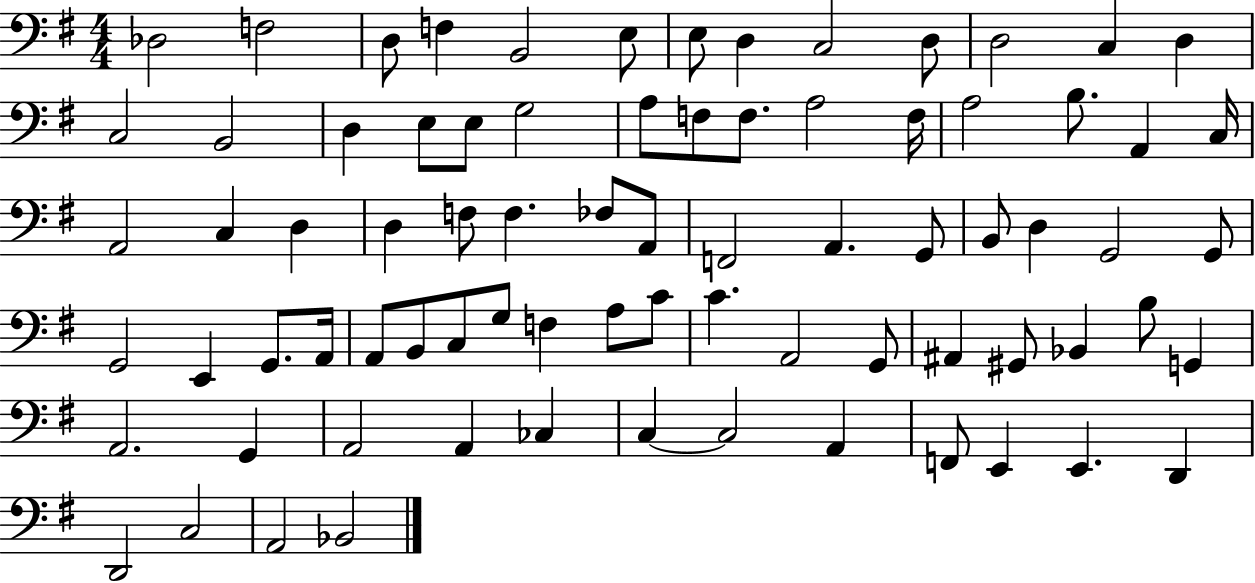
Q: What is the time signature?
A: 4/4